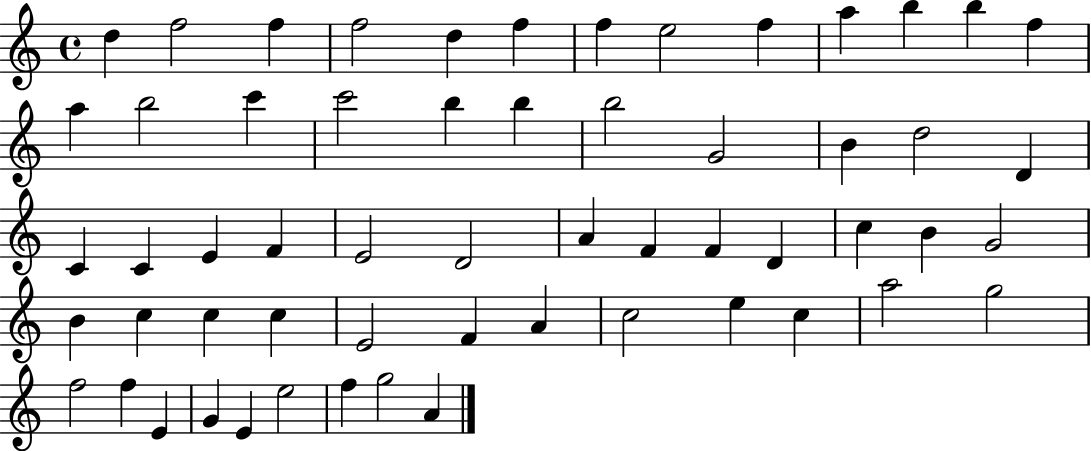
D5/q F5/h F5/q F5/h D5/q F5/q F5/q E5/h F5/q A5/q B5/q B5/q F5/q A5/q B5/h C6/q C6/h B5/q B5/q B5/h G4/h B4/q D5/h D4/q C4/q C4/q E4/q F4/q E4/h D4/h A4/q F4/q F4/q D4/q C5/q B4/q G4/h B4/q C5/q C5/q C5/q E4/h F4/q A4/q C5/h E5/q C5/q A5/h G5/h F5/h F5/q E4/q G4/q E4/q E5/h F5/q G5/h A4/q